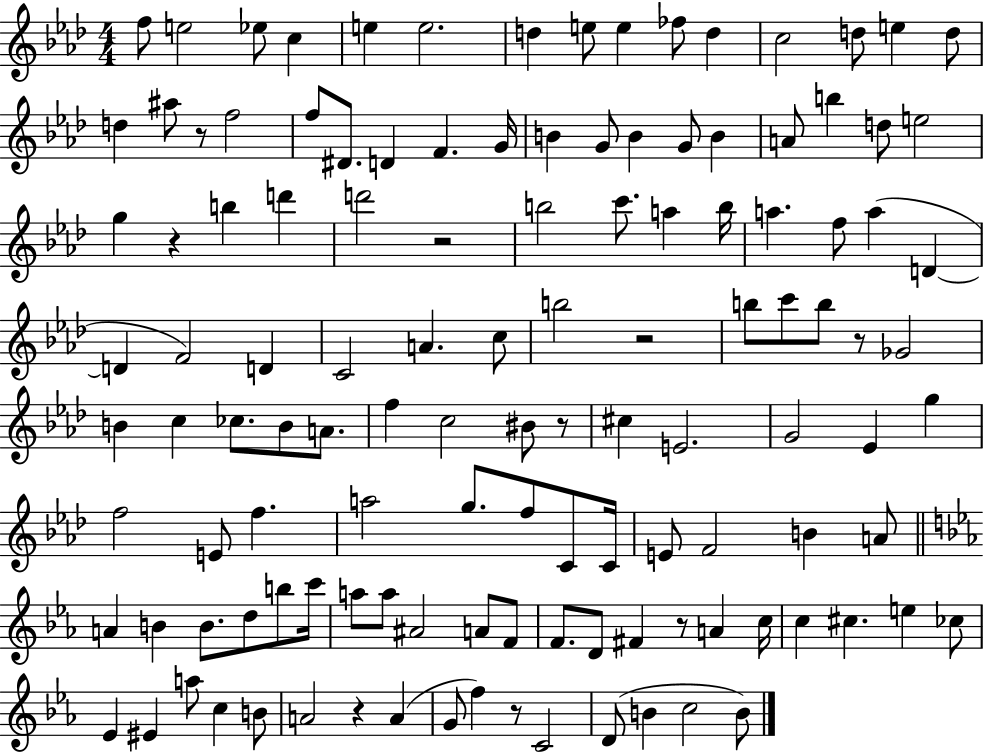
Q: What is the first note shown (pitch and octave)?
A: F5